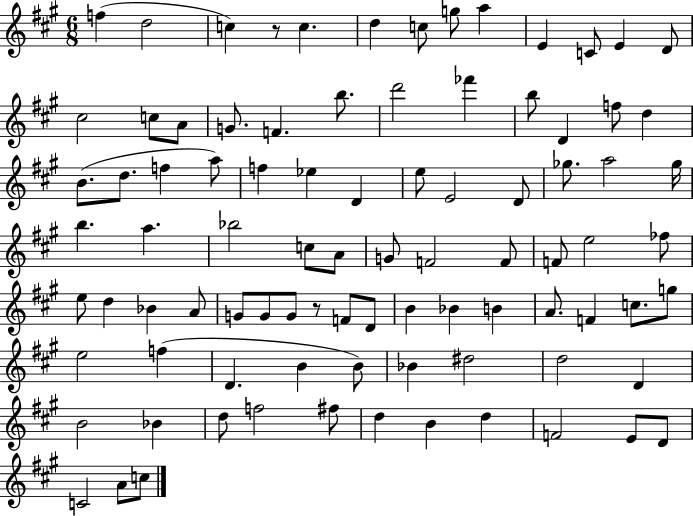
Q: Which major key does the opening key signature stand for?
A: A major